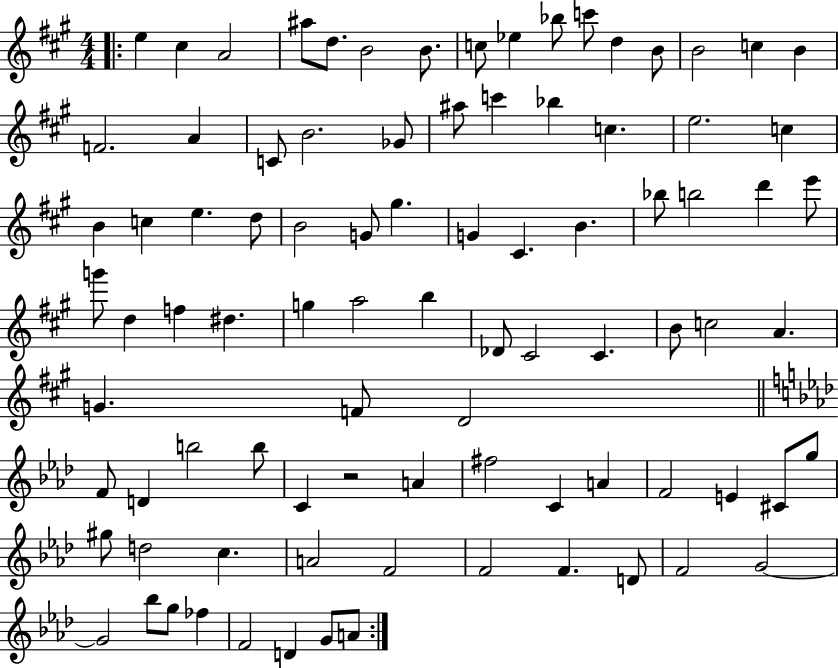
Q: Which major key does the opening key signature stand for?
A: A major